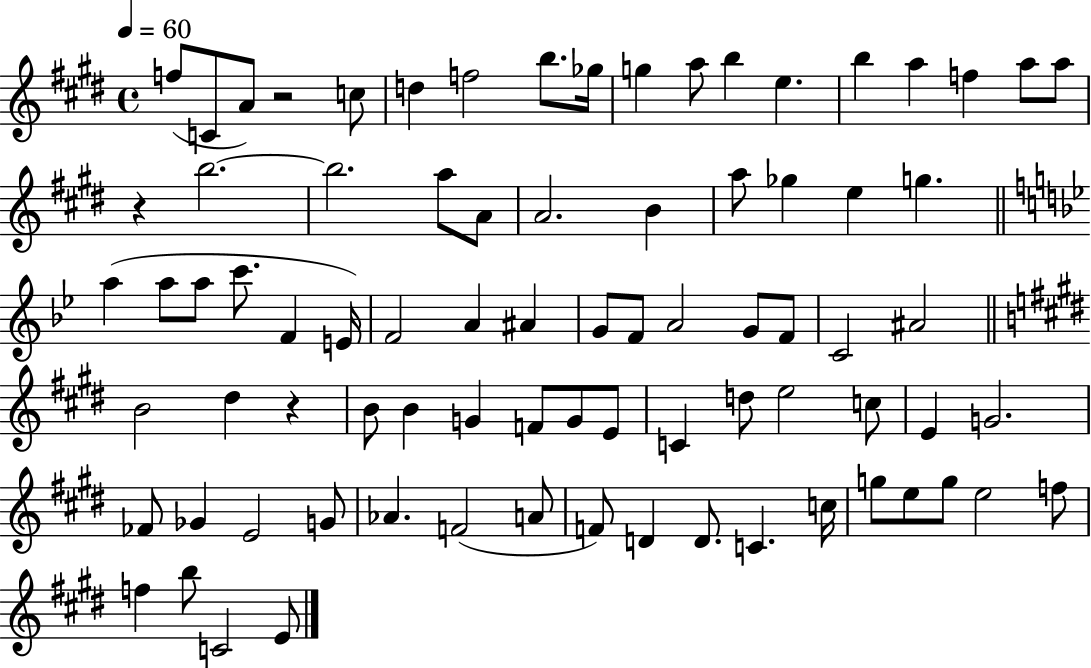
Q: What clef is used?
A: treble